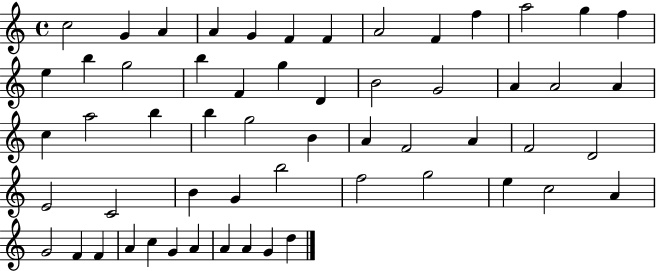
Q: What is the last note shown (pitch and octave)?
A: D5